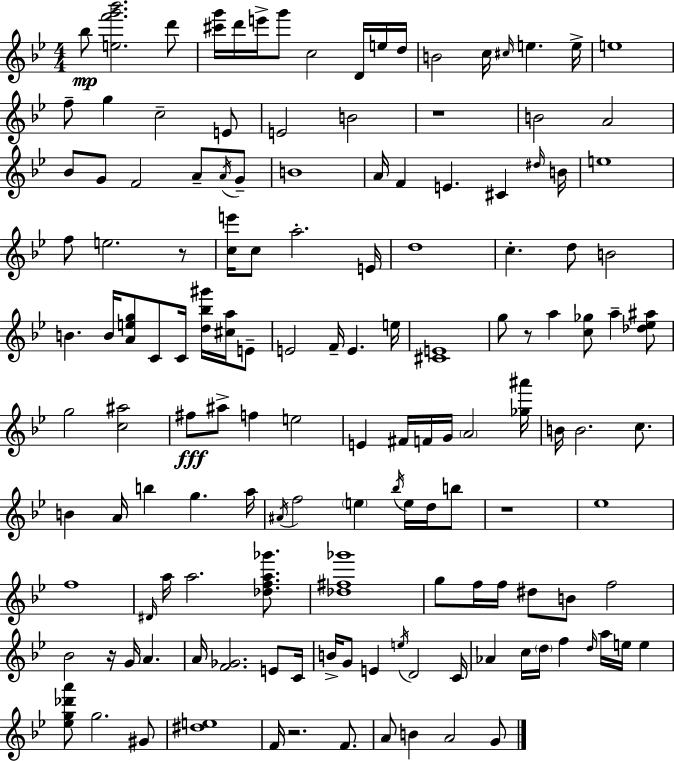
Bb5/e [E5,F6,G6,Bb6]/h. D6/e [C#6,G6]/s D6/s E6/s G6/e C5/h D4/s E5/s D5/s B4/h C5/s {C#5/s} E5/q. E5/s E5/w F5/e G5/q C5/h E4/e E4/h B4/h R/w B4/h A4/h Bb4/e G4/e F4/h A4/e {A4/s} G4/e B4/w A4/s F4/q E4/q. C#4/q {D#5/s} B4/s E5/w F5/e E5/h. R/e [C5,E6]/s C5/e A5/h. E4/s D5/w C5/q. D5/e B4/h B4/q. B4/s [A4,E5,G5]/e C4/e C4/s [D5,Bb5,G#6]/s [C#5,A5]/s E4/e E4/h F4/s E4/q. E5/s [C#4,E4]/w G5/e R/e A5/q [C5,Gb5]/e A5/q [Db5,Eb5,A#5]/e G5/h [C5,A#5]/h F#5/e A#5/e F5/q E5/h E4/q F#4/s F4/s G4/s A4/h [Gb5,A#6]/s B4/s B4/h. C5/e. B4/q A4/s B5/q G5/q. A5/s {A#4/s} F5/h E5/q {Bb5/s} E5/s D5/s B5/e R/w Eb5/w F5/w {D#4/s} A5/s A5/h. [Db5,F5,A5,Gb6]/e. [Db5,F#5,Gb6]/w G5/e F5/s F5/s D#5/e B4/e F5/h Bb4/h R/s G4/s A4/q. A4/s [F4,Gb4]/h. E4/e C4/s B4/s G4/e E4/q {E5/s} D4/h C4/s Ab4/q C5/s D5/s F5/q {D5/s} A5/s E5/s E5/q [Eb5,G5,Db6,A6]/e G5/h. G#4/e [D#5,E5]/w F4/s R/h. F4/e. A4/e B4/q A4/h G4/e